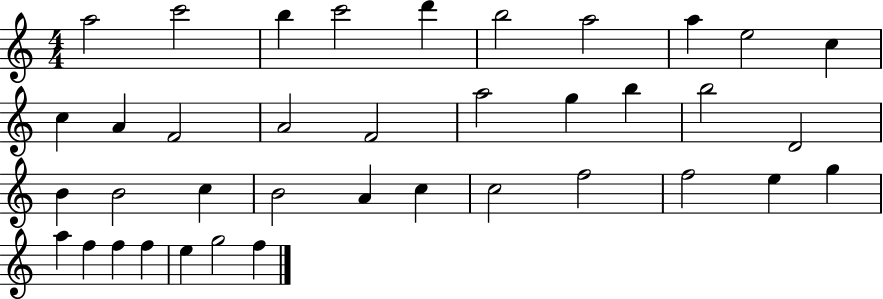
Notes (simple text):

A5/h C6/h B5/q C6/h D6/q B5/h A5/h A5/q E5/h C5/q C5/q A4/q F4/h A4/h F4/h A5/h G5/q B5/q B5/h D4/h B4/q B4/h C5/q B4/h A4/q C5/q C5/h F5/h F5/h E5/q G5/q A5/q F5/q F5/q F5/q E5/q G5/h F5/q